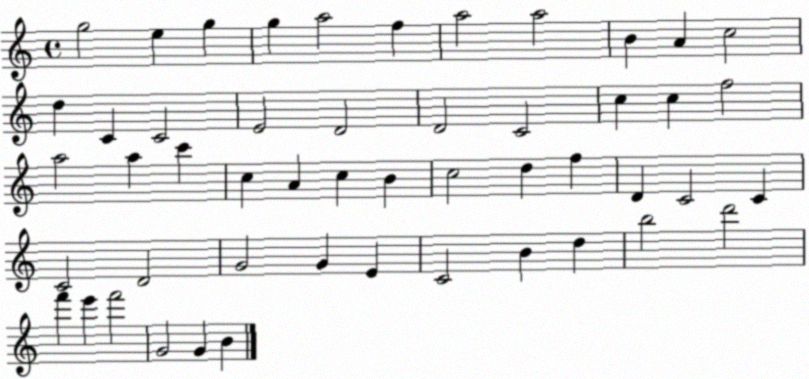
X:1
T:
M:C
L:1/8
K:C
g4 e2 g2 | g2 a4 f2 | a4 a4 | B2 A2 c4 |
d2 C2 C4 | E4 D4 | D4 C4 | c2 c2 f4 |
a4 a2 c'2 | c2 A2 c2 B2 | c4 d2 f2 | D2 C4 C2 |
C4 D4 | G4 G2 E2 | C4 B2 d2 | b4 d'4 |
f'2 e'2 f'4 | G4 G2 B2 |]